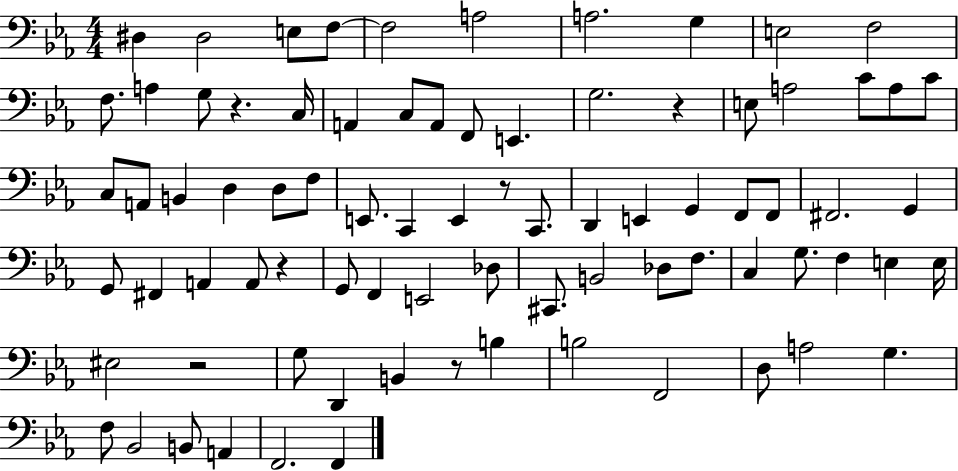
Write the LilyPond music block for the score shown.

{
  \clef bass
  \numericTimeSignature
  \time 4/4
  \key ees \major
  dis4 dis2 e8 f8~ | f2 a2 | a2. g4 | e2 f2 | \break f8. a4 g8 r4. c16 | a,4 c8 a,8 f,8 e,4. | g2. r4 | e8 a2 c'8 a8 c'8 | \break c8 a,8 b,4 d4 d8 f8 | e,8. c,4 e,4 r8 c,8. | d,4 e,4 g,4 f,8 f,8 | fis,2. g,4 | \break g,8 fis,4 a,4 a,8 r4 | g,8 f,4 e,2 des8 | cis,8. b,2 des8 f8. | c4 g8. f4 e4 e16 | \break eis2 r2 | g8 d,4 b,4 r8 b4 | b2 f,2 | d8 a2 g4. | \break f8 bes,2 b,8 a,4 | f,2. f,4 | \bar "|."
}